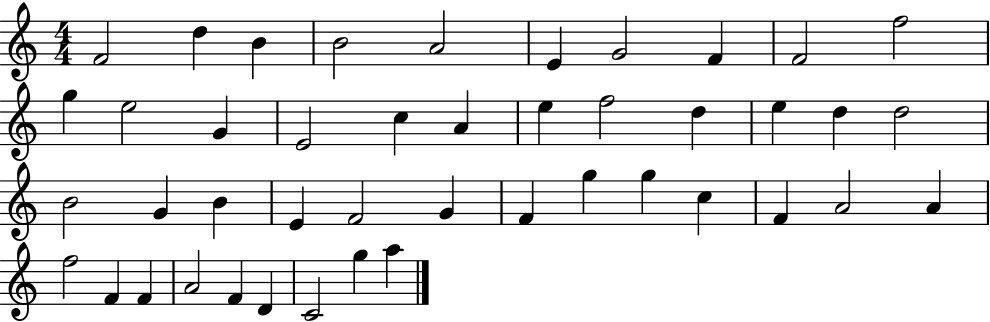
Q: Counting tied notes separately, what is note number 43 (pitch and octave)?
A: G5